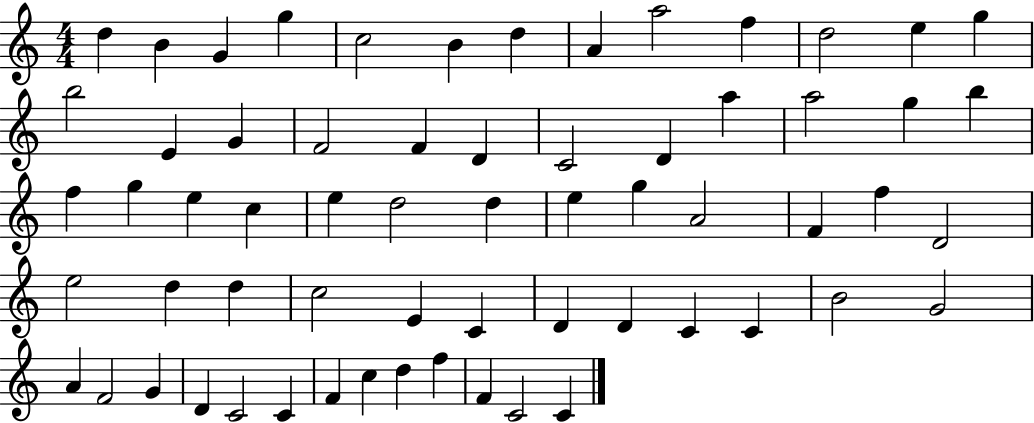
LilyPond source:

{
  \clef treble
  \numericTimeSignature
  \time 4/4
  \key c \major
  d''4 b'4 g'4 g''4 | c''2 b'4 d''4 | a'4 a''2 f''4 | d''2 e''4 g''4 | \break b''2 e'4 g'4 | f'2 f'4 d'4 | c'2 d'4 a''4 | a''2 g''4 b''4 | \break f''4 g''4 e''4 c''4 | e''4 d''2 d''4 | e''4 g''4 a'2 | f'4 f''4 d'2 | \break e''2 d''4 d''4 | c''2 e'4 c'4 | d'4 d'4 c'4 c'4 | b'2 g'2 | \break a'4 f'2 g'4 | d'4 c'2 c'4 | f'4 c''4 d''4 f''4 | f'4 c'2 c'4 | \break \bar "|."
}